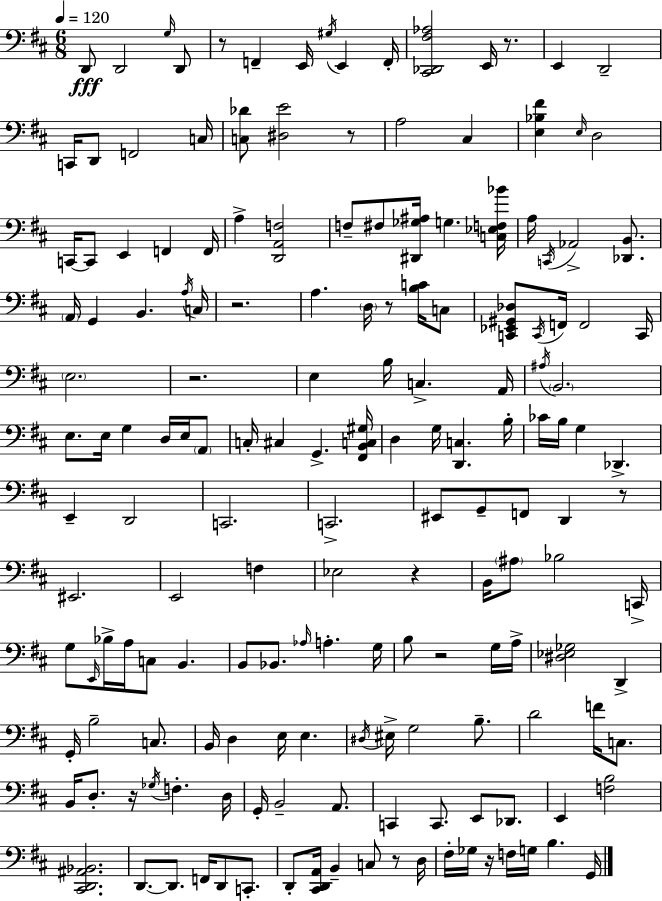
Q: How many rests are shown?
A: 12